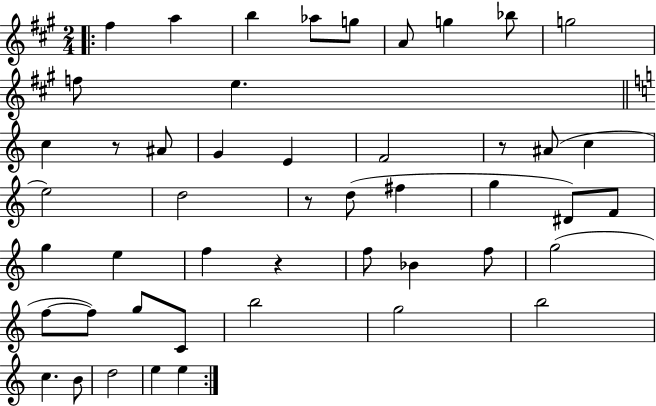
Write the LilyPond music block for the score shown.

{
  \clef treble
  \numericTimeSignature
  \time 2/4
  \key a \major
  \repeat volta 2 { \bar ".|:" fis''4 a''4 | b''4 aes''8 g''8 | a'8 g''4 bes''8 | g''2 | \break f''8 e''4. | \bar "||" \break \key c \major c''4 r8 ais'8 | g'4 e'4 | f'2 | r8 ais'8( c''4 | \break e''2) | d''2 | r8 d''8( fis''4 | g''4 dis'8) f'8 | \break g''4 e''4 | f''4 r4 | f''8 bes'4 f''8 | g''2( | \break f''8~ f''8) g''8 c'8 | b''2 | g''2 | b''2 | \break c''4. b'8 | d''2 | e''4 e''4 | }
}